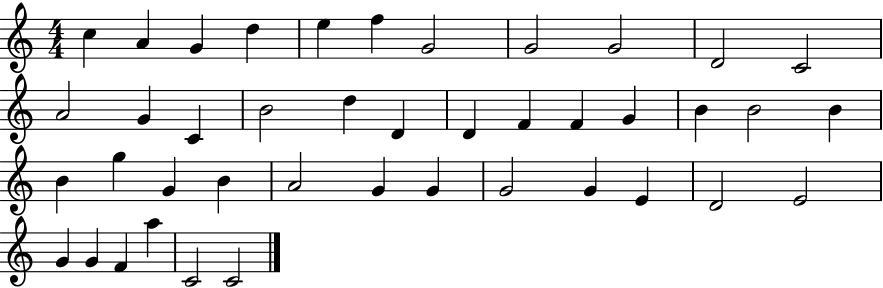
C5/q A4/q G4/q D5/q E5/q F5/q G4/h G4/h G4/h D4/h C4/h A4/h G4/q C4/q B4/h D5/q D4/q D4/q F4/q F4/q G4/q B4/q B4/h B4/q B4/q G5/q G4/q B4/q A4/h G4/q G4/q G4/h G4/q E4/q D4/h E4/h G4/q G4/q F4/q A5/q C4/h C4/h